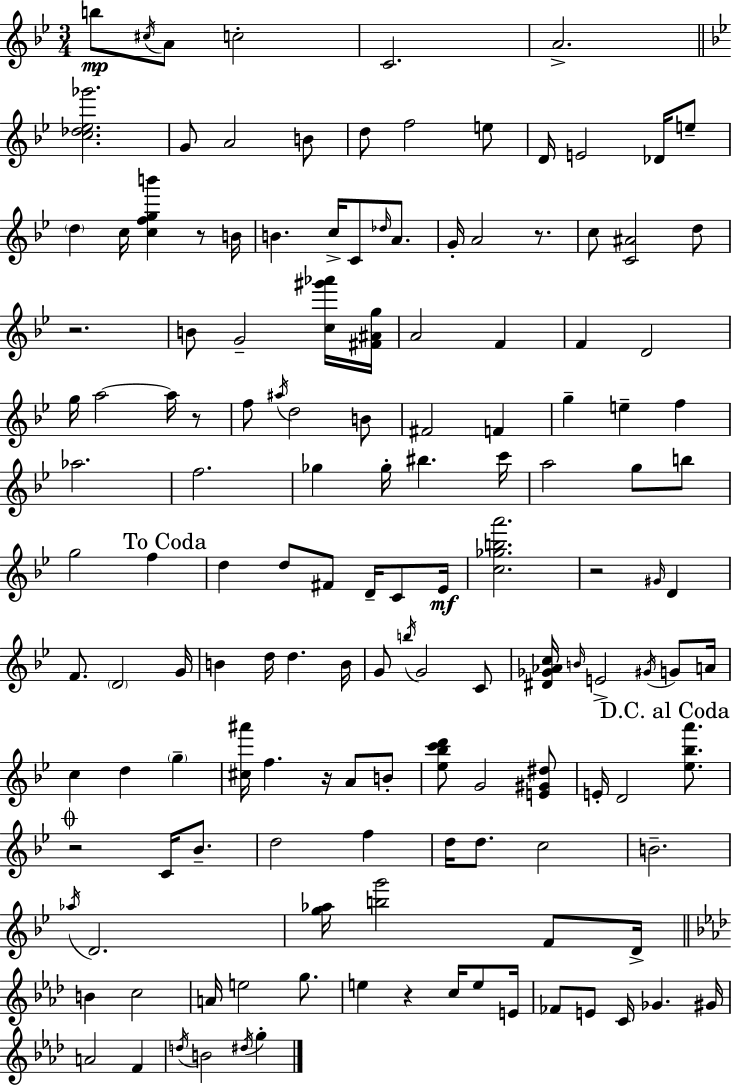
B5/e {C#5/s} A4/e C5/h C4/h. A4/h. [C5,Db5,Eb5,Gb6]/h. G4/e A4/h B4/e D5/e F5/h E5/e D4/s E4/h Db4/s E5/e D5/q C5/s [C5,F5,G5,B6]/q R/e B4/s B4/q. C5/s C4/e {Db5/s} A4/e. G4/s A4/h R/e. C5/e [C4,A#4]/h D5/e R/h. B4/e G4/h [C5,G#6,Ab6]/s [F#4,A#4,G5]/s A4/h F4/q F4/q D4/h G5/s A5/h A5/s R/e F5/e {A#5/s} D5/h B4/e F#4/h F4/q G5/q E5/q F5/q Ab5/h. F5/h. Gb5/q Gb5/s B#5/q. C6/s A5/h G5/e B5/e G5/h F5/q D5/q D5/e F#4/e D4/s C4/e Eb4/s [C5,Gb5,B5,A6]/h. R/h {G#4/s} D4/q F4/e. D4/h G4/s B4/q D5/s D5/q. B4/s G4/e {B5/s} G4/h C4/e [D#4,Gb4,Ab4,C5]/s {B4/s} E4/h {G#4/s} G4/e A4/s C5/q D5/q G5/q [C#5,A#6]/s F5/q. R/s A4/e B4/e [Eb5,Bb5,C6,D6]/e G4/h [E4,G#4,D#5]/e E4/s D4/h [Eb5,Bb5,A6]/e. R/h C4/s Bb4/e. D5/h F5/q D5/s D5/e. C5/h B4/h. {Ab5/s} D4/h. [G5,Ab5]/s [B5,G6]/h F4/e D4/s B4/q C5/h A4/s E5/h G5/e. E5/q R/q C5/s E5/e E4/s Fb4/e E4/e C4/s Gb4/q. G#4/s A4/h F4/q {D5/s} B4/h {D#5/s} G5/q